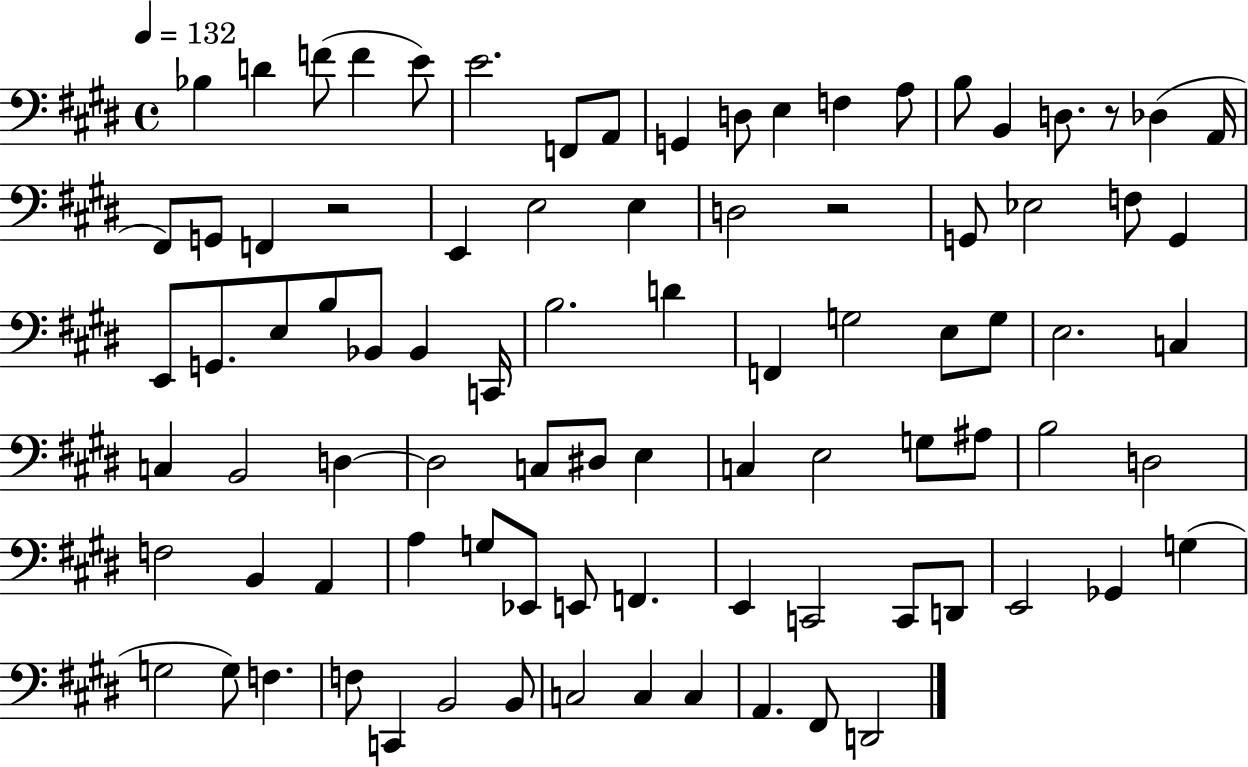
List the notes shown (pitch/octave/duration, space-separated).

Bb3/q D4/q F4/e F4/q E4/e E4/h. F2/e A2/e G2/q D3/e E3/q F3/q A3/e B3/e B2/q D3/e. R/e Db3/q A2/s F#2/e G2/e F2/q R/h E2/q E3/h E3/q D3/h R/h G2/e Eb3/h F3/e G2/q E2/e G2/e. E3/e B3/e Bb2/e Bb2/q C2/s B3/h. D4/q F2/q G3/h E3/e G3/e E3/h. C3/q C3/q B2/h D3/q D3/h C3/e D#3/e E3/q C3/q E3/h G3/e A#3/e B3/h D3/h F3/h B2/q A2/q A3/q G3/e Eb2/e E2/e F2/q. E2/q C2/h C2/e D2/e E2/h Gb2/q G3/q G3/h G3/e F3/q. F3/e C2/q B2/h B2/e C3/h C3/q C3/q A2/q. F#2/e D2/h